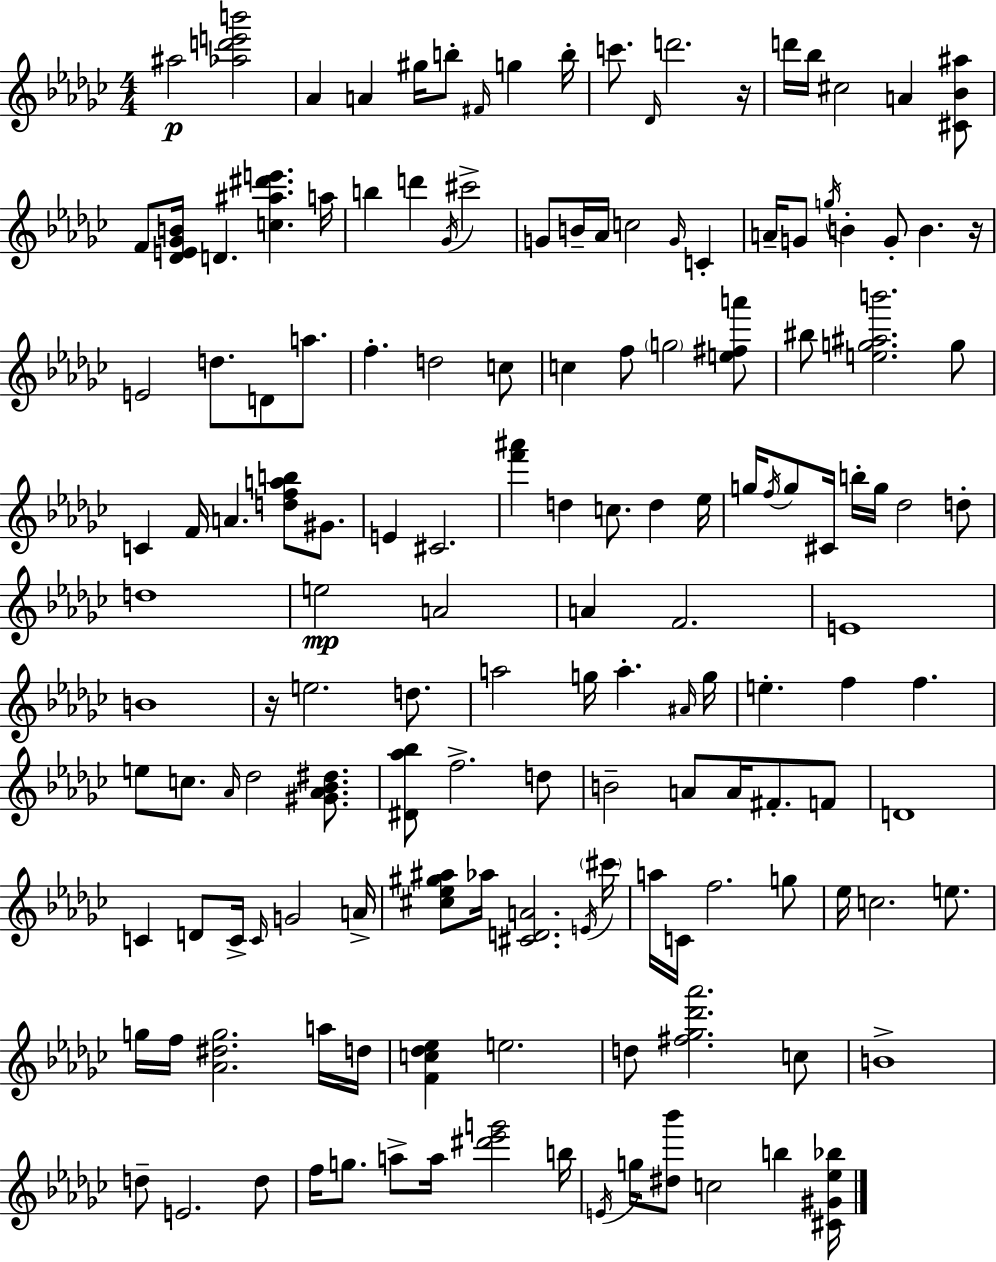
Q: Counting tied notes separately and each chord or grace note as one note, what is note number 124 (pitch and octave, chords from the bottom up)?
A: [Ab4,D#5,G5]